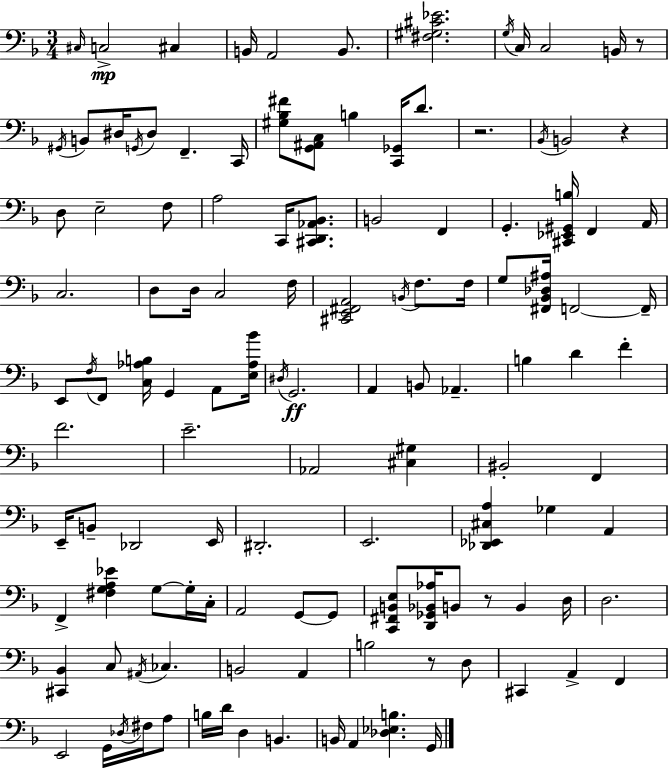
{C#3/s} C3/h C#3/q B2/s A2/h B2/e. [F#3,G#3,C#4,Eb4]/h. {G3/s} C3/s C3/h B2/s R/e {G#2/s} B2/e D#3/s {G2/s} D#3/e F2/q. C2/s [G#3,Bb3,F#4]/e [G2,A#2,C3]/e B3/q [C2,Gb2]/s D4/e. R/h. {Bb2/s} B2/h R/q D3/e E3/h F3/e A3/h C2/s [C#2,D2,Ab2,Bb2]/e. B2/h F2/q G2/q. [C#2,Eb2,G#2,B3]/s F2/q A2/s C3/h. D3/e D3/s C3/h F3/s [C#2,E2,F#2,A2]/h {B2/s} F3/e. F3/s G3/e [F#2,Bb2,Db3,A#3]/s F2/h F2/s E2/e {F3/s} F2/e [C3,Ab3,B3]/s G2/q A2/e [E3,Ab3,Bb4]/s {D#3/s} G2/h. A2/q B2/e Ab2/q. B3/q D4/q F4/q F4/h. E4/h. Ab2/h [C#3,G#3]/q B#2/h F2/q E2/s B2/e Db2/h E2/s D#2/h. E2/h. [Db2,Eb2,C#3,A3]/q Gb3/q A2/q F2/q [F#3,G3,A3,Eb4]/q G3/e G3/s C3/s A2/h G2/e G2/e [C2,F#2,B2,E3]/e [D2,Gb2,Bb2,Ab3]/s B2/e R/e B2/q D3/s D3/h. [C#2,Bb2]/q C3/e {A#2/s} Cb3/q. B2/h A2/q B3/h R/e D3/e C#2/q A2/q F2/q E2/h G2/s {Db3/s} F#3/s A3/e B3/s D4/s D3/q B2/q. B2/s A2/q [Db3,Eb3,B3]/q. G2/s